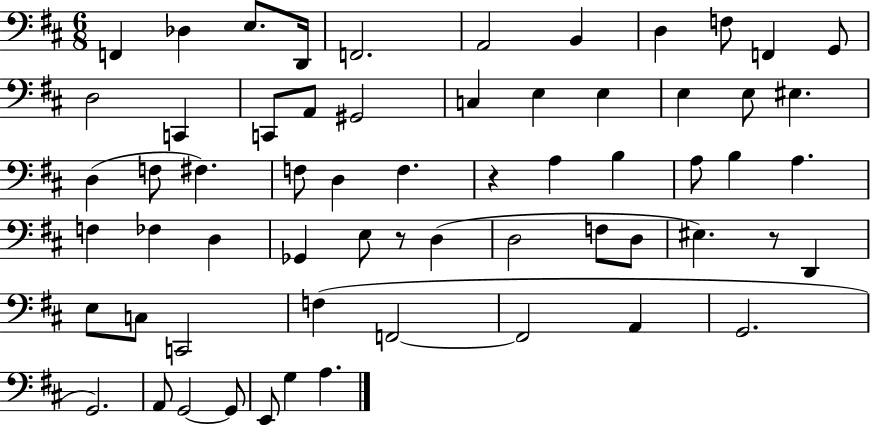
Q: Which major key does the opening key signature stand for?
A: D major